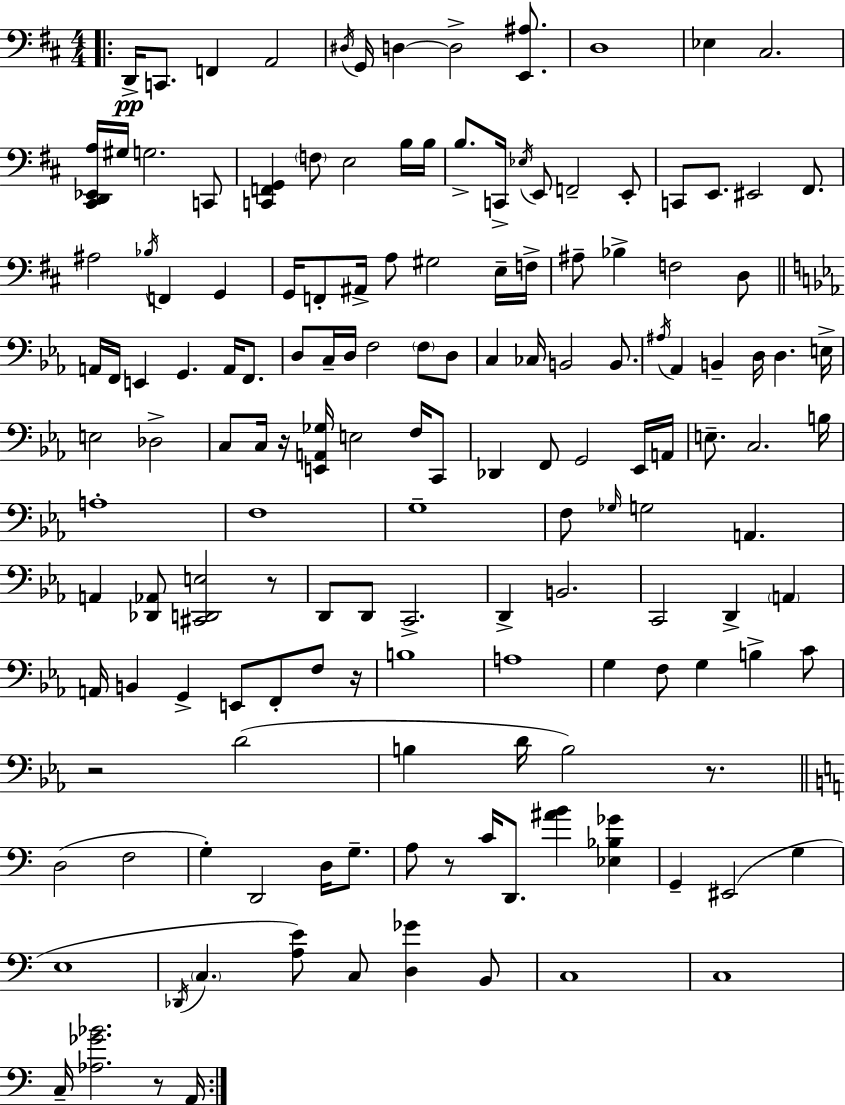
D2/s C2/e. F2/q A2/h {D#3/s} G2/s D3/q D3/h [E2,A#3]/e. D3/w Eb3/q C#3/h. [C#2,D2,Eb2,A3]/s G#3/s G3/h. C2/e [C2,F2,G2]/q F3/e E3/h B3/s B3/s B3/e. C2/s {Eb3/s} E2/e F2/h E2/e C2/e E2/e. E#2/h F#2/e. A#3/h {Bb3/s} F2/q G2/q G2/s F2/e A#2/s A3/e G#3/h E3/s F3/s A#3/e Bb3/q F3/h D3/e A2/s F2/s E2/q G2/q. A2/s F2/e. D3/e C3/s D3/s F3/h F3/e D3/e C3/q Cb3/s B2/h B2/e. {A#3/s} Ab2/q B2/q D3/s D3/q. E3/s E3/h Db3/h C3/e C3/s R/s [E2,A2,Gb3]/s E3/h F3/s C2/e Db2/q F2/e G2/h Eb2/s A2/s E3/e. C3/h. B3/s A3/w F3/w G3/w F3/e {Gb3/s} G3/h A2/q. A2/q [Db2,Ab2]/e [C#2,D2,E3]/h R/e D2/e D2/e C2/h. D2/q B2/h. C2/h D2/q A2/q A2/s B2/q G2/q E2/e F2/e F3/e R/s B3/w A3/w G3/q F3/e G3/q B3/q C4/e R/h D4/h B3/q D4/s B3/h R/e. D3/h F3/h G3/q D2/h D3/s G3/e. A3/e R/e C4/s D2/e. [A#4,B4]/q [Eb3,Bb3,Gb4]/q G2/q E#2/h G3/q E3/w {Db2/s} C3/q. [A3,E4]/e C3/e [D3,Gb4]/q B2/e C3/w C3/w C3/s [Ab3,Gb4,Bb4]/h. R/e A2/s